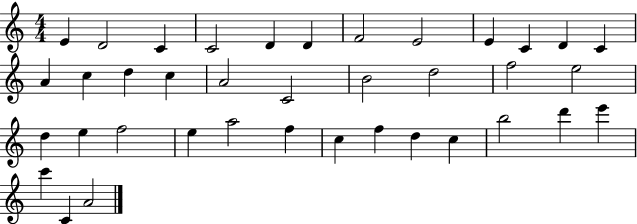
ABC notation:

X:1
T:
M:4/4
L:1/8
K:C
E2 D4 C2 | C4 D2 D2 | F4 E4 | E2 C2 D2 C2 |
A2 c2 d2 c2 | A4 C4 | B4 d4 | f4 e4 |
d2 e2 f4 | e2 a4 f2 | c2 f2 d2 c2 | b4 d'2 e'2 |
c'2 C2 A4 |]